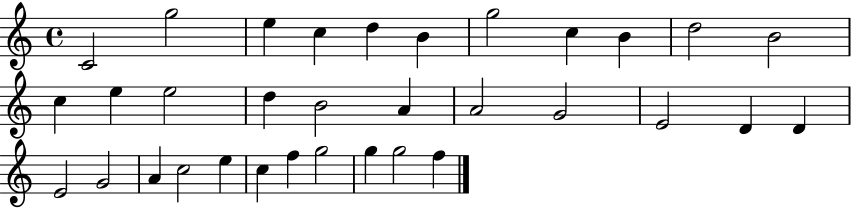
X:1
T:
M:C
L:1/8
K:C
C4 g4 | e2 c2 d2 B2 | g4 c2 B2 | d4 B4 |
c2 e2 e4 | d2 B4 A2 | A4 G4 | E4 D2 D2 |
E4 G4 | A2 c4 e2 | c2 f2 g4 | g2 g4 f2 |]